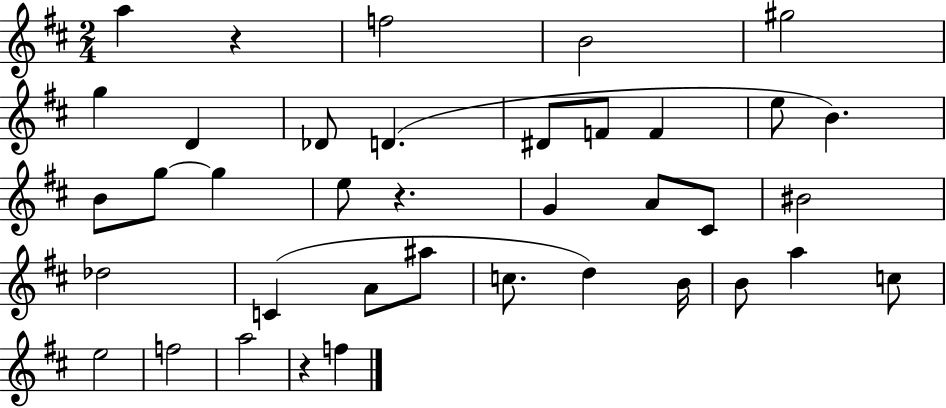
A5/q R/q F5/h B4/h G#5/h G5/q D4/q Db4/e D4/q. D#4/e F4/e F4/q E5/e B4/q. B4/e G5/e G5/q E5/e R/q. G4/q A4/e C#4/e B#4/h Db5/h C4/q A4/e A#5/e C5/e. D5/q B4/s B4/e A5/q C5/e E5/h F5/h A5/h R/q F5/q